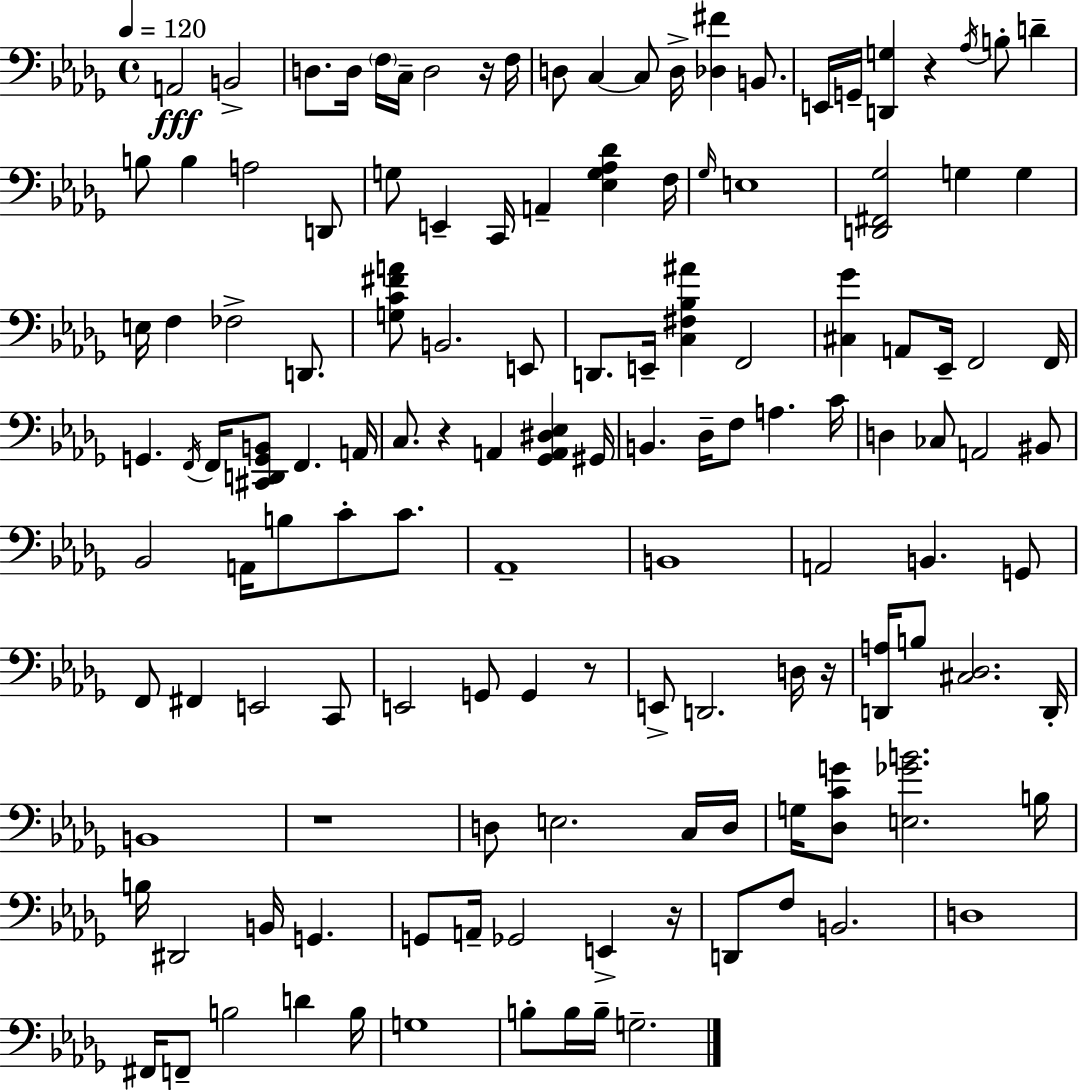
X:1
T:
M:C
L:1/8
Q:1/4=120
K:Bbm clef=bass
!fff!=A,,4 !accent!=B,,4 | =D,3/2 =D,/2 F,/2 !tenuto!C,/2 =D,4 z/2 F,/2 | =D, C,2- C, !accent!=D,/2 [_D,^F]2 =B,,3/2 | =E,,/2 !tenuto!=G,,/2 [=D,,=G,]2 z2 {/A,/2} .=B, !tenuto!=D2 |
=B, =B,2 =A,4 =D,, | =G, !tenuto!=E,,2 C,,/2 !tenuto!=A,,2 [_E,=G,_A,D]2 F,/2 | {G,/2} =E,8 | [=D,,^F,,G,]4 =G,2 =G,2 |
=E,/2 F,2 !accent!_F,4 =D,,3/2 | [=G,C^F=A] =B,,6 =E,, | =D,,3/2 !tenuto!=E,,/2 [C,^F,B,^A]2 =F,,4 | [^C,G]2 =A,, !tenuto!E,,/2 F,,4 F,,/2 |
=G,,3 {/F,,/2} F,,/2 [^C,,=D,,=G,,=B,,] F,,3 =A,,/2 | C,3/2 z2 =A,,2 [G,,=A,,^D,E,]2 ^G,,/2 | =B,,3 !tenuto!D,/2 F, =A,3 C/2 | =D,2 _C, =A,,4 ^B,, |
B,,4 =A,,/2 =B, .C C3/2 | !tenuto!A,,8 | =B,,8 | =A,,4 =B,,3 =G,, |
F,, ^F,,2 =E,,4 C,, | =E,,4 =G,, =G,,2 z | !accent!=E,, =D,,6 =D,/2 z/2 | [=D,,=A,]/2 =B, [^C,_D,]6 .=D,,/2 |
=B,,8 | z8 | =D, =E,6 C,/2 =D,/2 | =G,/2 [D,C=G] [=E,_G=B]6 =B,/2 |
=B,/2 ^D,,4 =B,,/2 =G,,3 | =G,, !tenuto!=A,,/2 _G,,4 !accent!=E,,2 z/2 | =D,, F, =B,,6 | =D,8 |
^F,,/2 !tenuto!=F,, =B,4 =D2 =B,/2 | =G,8 | .=B, =B,/2 !tenuto!=B,/2 !tenuto!=G,6 |]